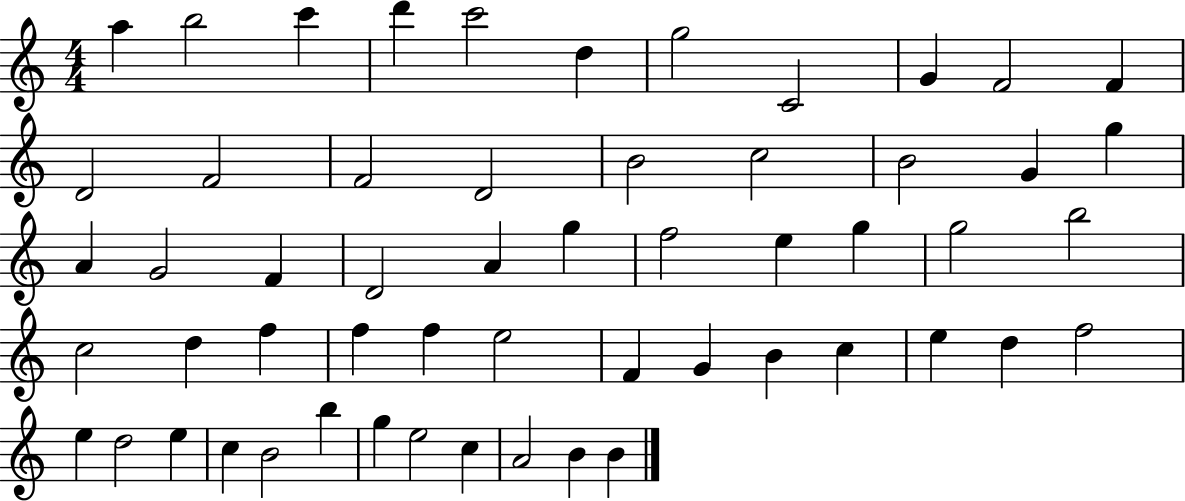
{
  \clef treble
  \numericTimeSignature
  \time 4/4
  \key c \major
  a''4 b''2 c'''4 | d'''4 c'''2 d''4 | g''2 c'2 | g'4 f'2 f'4 | \break d'2 f'2 | f'2 d'2 | b'2 c''2 | b'2 g'4 g''4 | \break a'4 g'2 f'4 | d'2 a'4 g''4 | f''2 e''4 g''4 | g''2 b''2 | \break c''2 d''4 f''4 | f''4 f''4 e''2 | f'4 g'4 b'4 c''4 | e''4 d''4 f''2 | \break e''4 d''2 e''4 | c''4 b'2 b''4 | g''4 e''2 c''4 | a'2 b'4 b'4 | \break \bar "|."
}